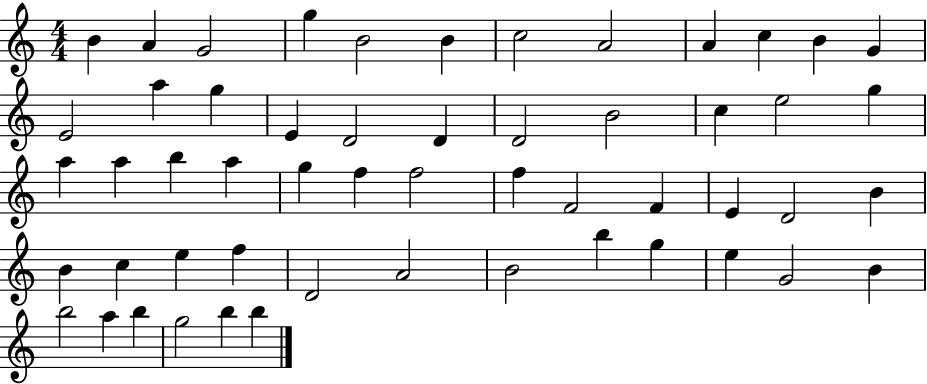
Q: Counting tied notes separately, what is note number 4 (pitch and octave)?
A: G5